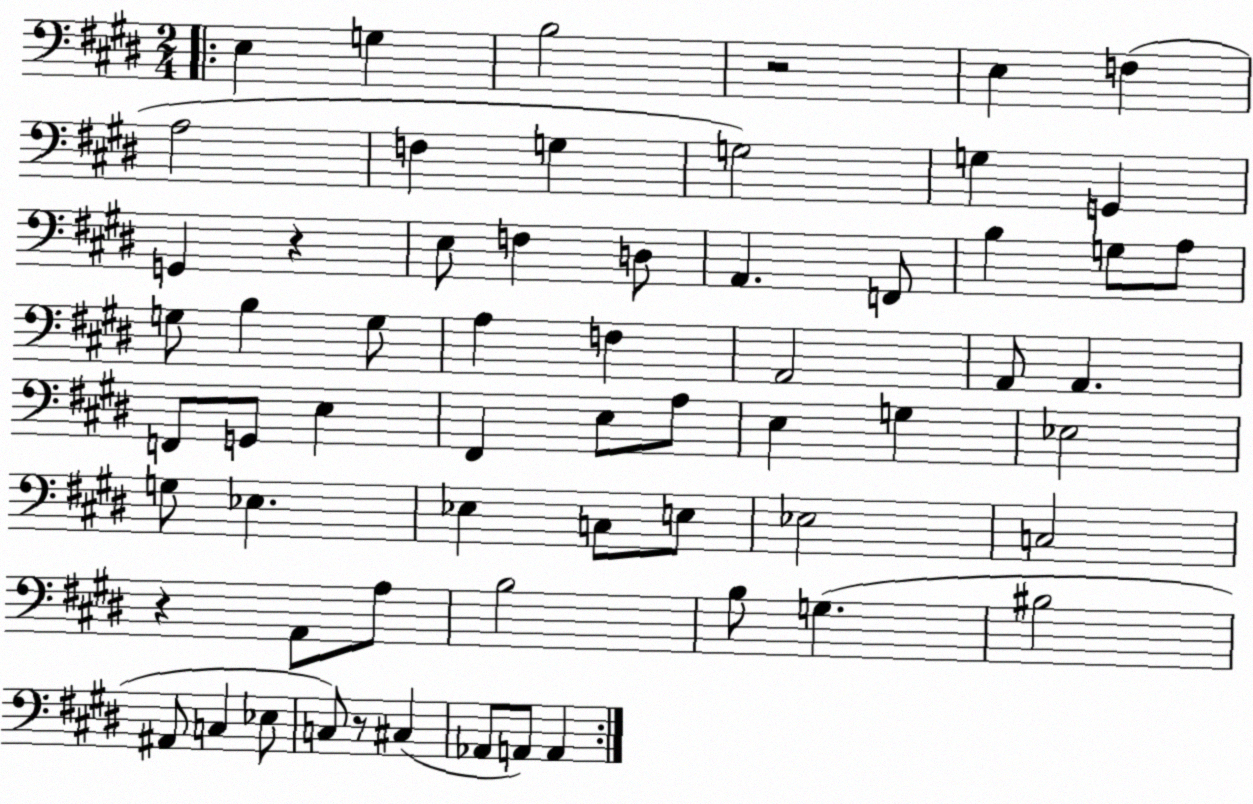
X:1
T:
M:2/4
L:1/8
K:E clef=bass
|: E,2 =G,2 | B,4 | z4 | E,2 (=F,2 |
A,4 | =F,2 =G,2 | =G,4) | =G,2 =G,,2 |
=G,,2 z2 | E, =F,2 =D, | A,,3 =F,, | B,2 =G, A, |
=G, B,2 =G, | A,2 =F,2 | A,,4 | A,, A,,3 |
=F,, =G,, E,2 | F,,2 E, A, | E,2 =G,2 | _E,4 |
=G, _E,3 | _E,2 =C, =E, | _E,4 | =C,4 |
z2 A,, A, | B,4 | B, (=G,3 | ^B,4 |
^A,, =C,2 _E, | =C,) z (^C,2 | _A,, =A,,) =A,,2 :|